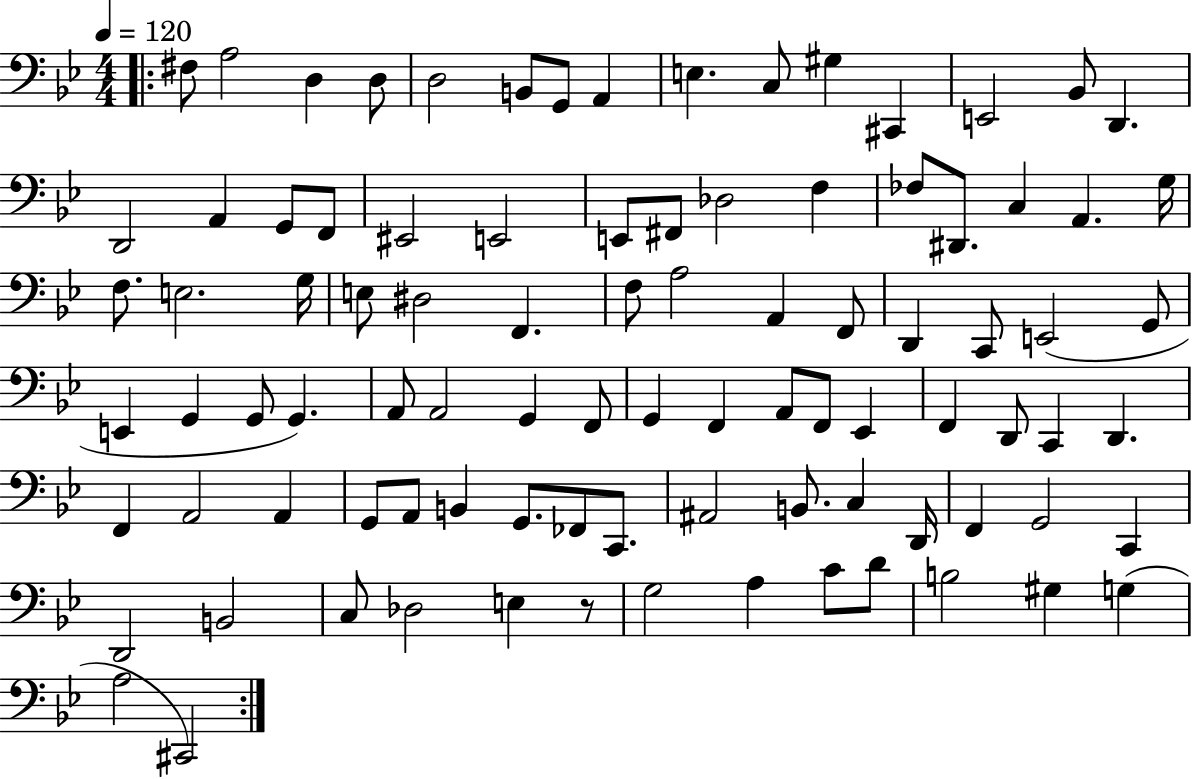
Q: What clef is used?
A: bass